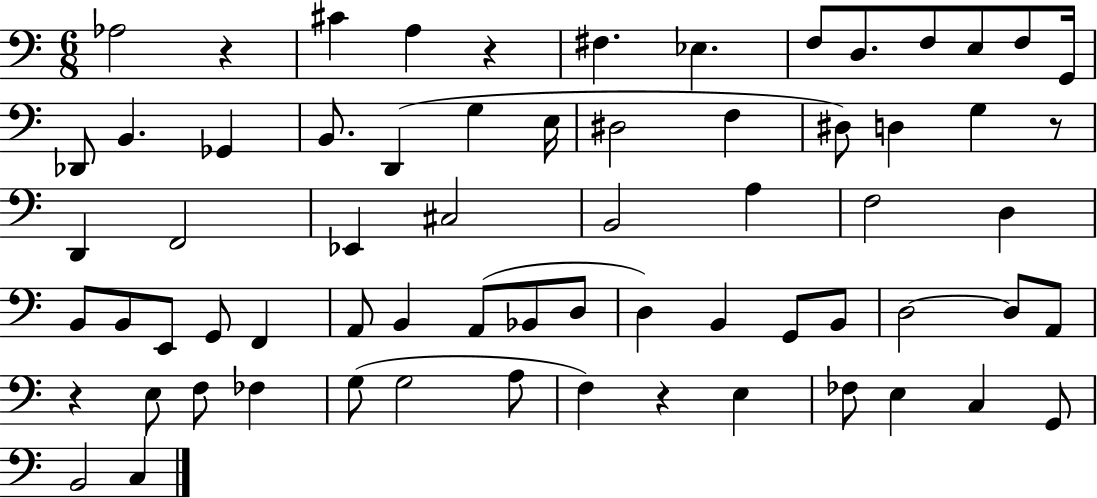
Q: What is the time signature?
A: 6/8